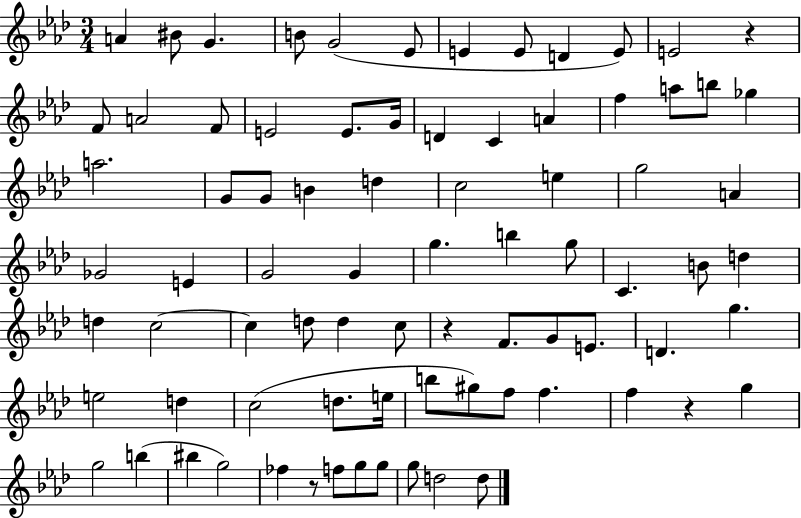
X:1
T:
M:3/4
L:1/8
K:Ab
=A2 ^B G3 | =B (G4 E | =E2 =E =D2 =E) | =E4 z2 |
F =A4 F | =E4 =E3/2 G/2 | =D2 C2 =A2 | f2 =a =b _g2 |
=a6 | G G =B2 =d2 | c4 =e2 | g4 =A2 |
_G4 =E2 | G4 G2 | g3 =b2 g | C3 =B =d2 |
=d2 c4- | c2 =d =d2 c | z2 F3/2 G =E3/2 | =D3 g3 |
=e4 =d2 | (c4 =d3/2 =e/2 | =b ^g) f f3 | f2 z2 g2 |
g4 (=b2 | ^b2 g4) | _f2 z =f g g | g =d4 =d |]